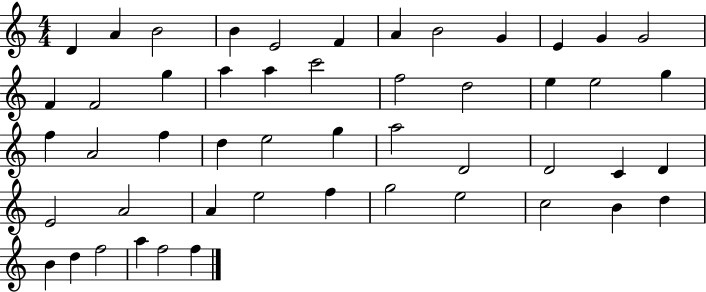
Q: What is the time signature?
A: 4/4